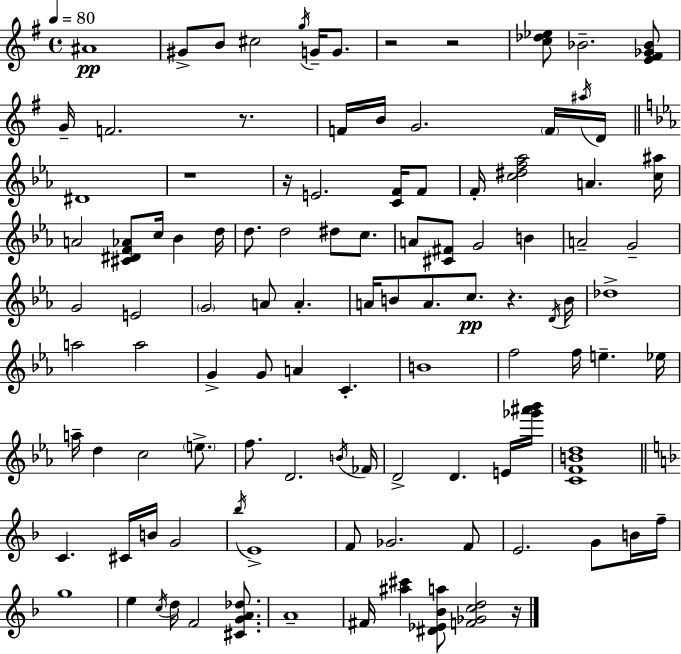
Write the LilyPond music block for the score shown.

{
  \clef treble
  \time 4/4
  \defaultTimeSignature
  \key e \minor
  \tempo 4 = 80
  ais'1\pp | gis'8-> b'8 cis''2 \acciaccatura { g''16 } g'16-- g'8. | r2 r2 | <c'' des'' ees''>8 bes'2.-- <e' fis' ges' bes'>8 | \break g'16-- f'2. r8. | f'16 b'16 g'2. \parenthesize f'16 \acciaccatura { ais''16 } d'16 | \bar "||" \break \key ees \major dis'1 | r1 | r16 e'2. <c' f'>16 f'8 | f'16-. <c'' dis'' f'' aes''>2 a'4. <c'' ais''>16 | \break a'2 <cis' dis' f' aes'>8 c''16 bes'4 d''16 | d''8. d''2 dis''8 c''8. | a'8 <cis' fis'>8 g'2 b'4 | a'2-- g'2-- | \break g'2 e'2 | \parenthesize g'2 a'8 a'4.-. | a'16 b'8 a'8. c''8.\pp r4. \acciaccatura { d'16 } b'16 | des''1-> | \break a''2 a''2 | g'4-> g'8 a'4 c'4.-. | b'1 | f''2 f''16 e''4.-- ees''16 | \break a''16-- d''4 c''2 \parenthesize e''8.-> | f''8. d'2. \acciaccatura { b'16 } fes'16 | d'2-> d'4. e'16 <ges''' ais''' bes'''>16 | <c' f' b' d''>1 | \break \bar "||" \break \key d \minor c'4. cis'16 b'16 g'2 | \acciaccatura { bes''16 } e'1-> | f'8 ges'2. f'8 | e'2. g'8 b'16 f''16-- | \break g''1 | e''4 \acciaccatura { c''16 } d''16 f'2 <cis' g' a' des''>8. | a'1-- | fis'16 <ais'' cis'''>4 <dis' ees' bes' a''>8 <f' ges' c'' d''>2 r16 | \break \bar "|."
}